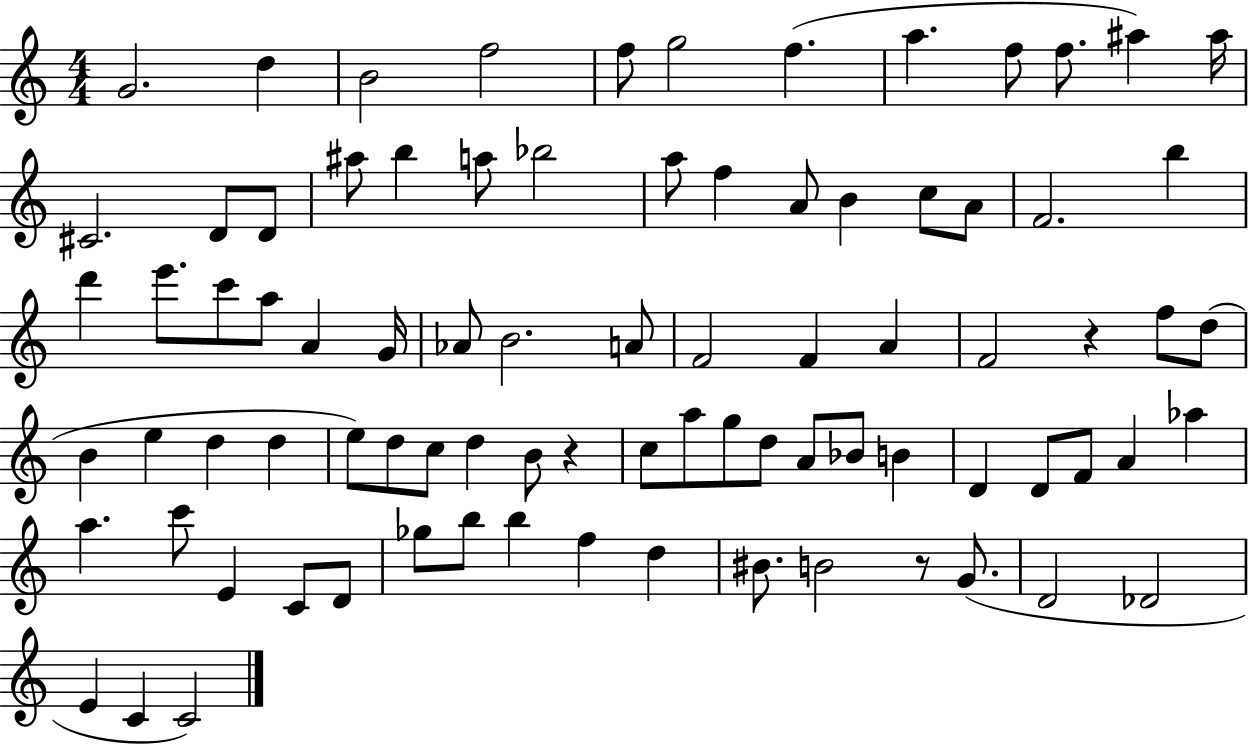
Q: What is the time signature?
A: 4/4